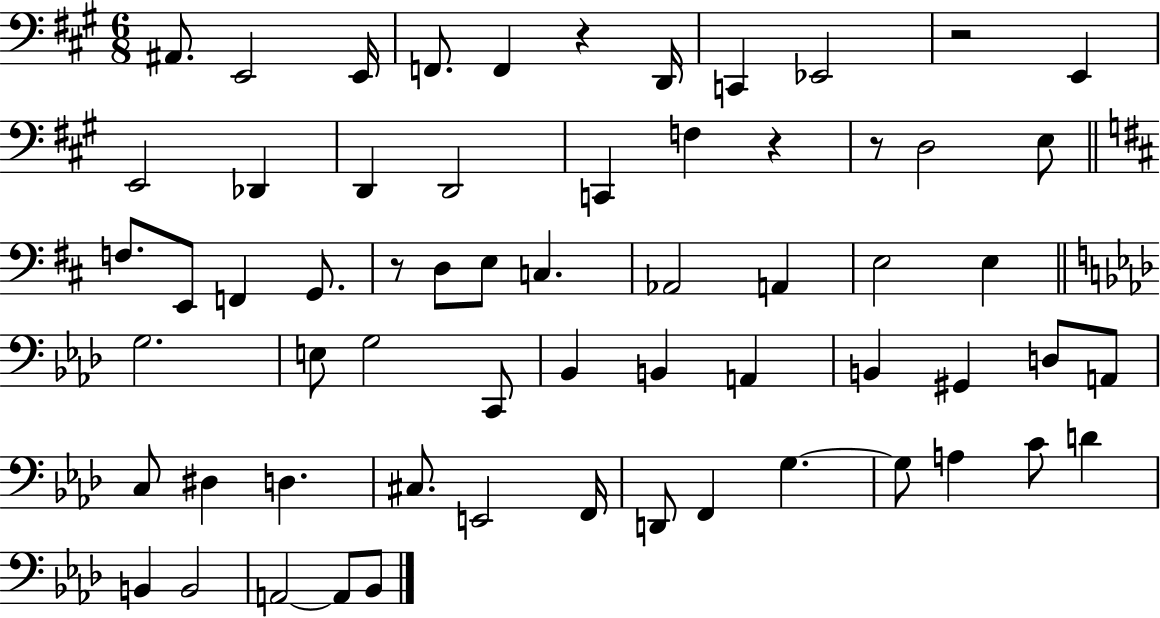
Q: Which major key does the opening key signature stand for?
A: A major